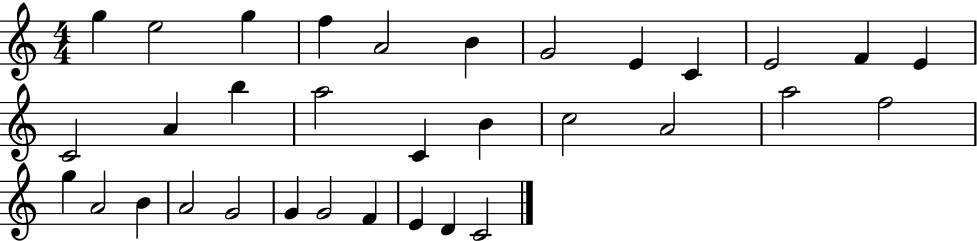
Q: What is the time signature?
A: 4/4